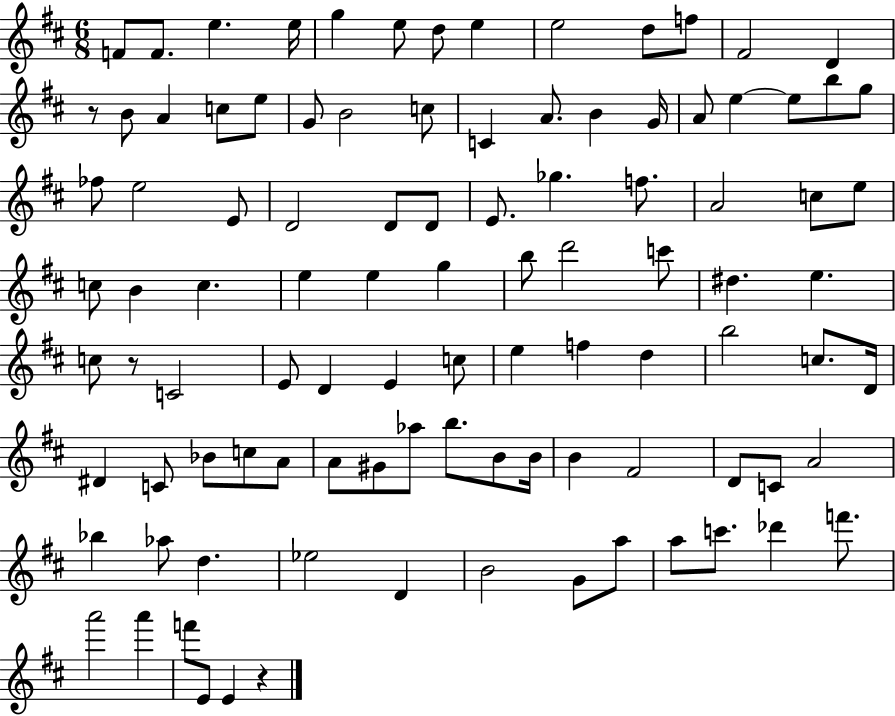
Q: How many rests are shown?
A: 3